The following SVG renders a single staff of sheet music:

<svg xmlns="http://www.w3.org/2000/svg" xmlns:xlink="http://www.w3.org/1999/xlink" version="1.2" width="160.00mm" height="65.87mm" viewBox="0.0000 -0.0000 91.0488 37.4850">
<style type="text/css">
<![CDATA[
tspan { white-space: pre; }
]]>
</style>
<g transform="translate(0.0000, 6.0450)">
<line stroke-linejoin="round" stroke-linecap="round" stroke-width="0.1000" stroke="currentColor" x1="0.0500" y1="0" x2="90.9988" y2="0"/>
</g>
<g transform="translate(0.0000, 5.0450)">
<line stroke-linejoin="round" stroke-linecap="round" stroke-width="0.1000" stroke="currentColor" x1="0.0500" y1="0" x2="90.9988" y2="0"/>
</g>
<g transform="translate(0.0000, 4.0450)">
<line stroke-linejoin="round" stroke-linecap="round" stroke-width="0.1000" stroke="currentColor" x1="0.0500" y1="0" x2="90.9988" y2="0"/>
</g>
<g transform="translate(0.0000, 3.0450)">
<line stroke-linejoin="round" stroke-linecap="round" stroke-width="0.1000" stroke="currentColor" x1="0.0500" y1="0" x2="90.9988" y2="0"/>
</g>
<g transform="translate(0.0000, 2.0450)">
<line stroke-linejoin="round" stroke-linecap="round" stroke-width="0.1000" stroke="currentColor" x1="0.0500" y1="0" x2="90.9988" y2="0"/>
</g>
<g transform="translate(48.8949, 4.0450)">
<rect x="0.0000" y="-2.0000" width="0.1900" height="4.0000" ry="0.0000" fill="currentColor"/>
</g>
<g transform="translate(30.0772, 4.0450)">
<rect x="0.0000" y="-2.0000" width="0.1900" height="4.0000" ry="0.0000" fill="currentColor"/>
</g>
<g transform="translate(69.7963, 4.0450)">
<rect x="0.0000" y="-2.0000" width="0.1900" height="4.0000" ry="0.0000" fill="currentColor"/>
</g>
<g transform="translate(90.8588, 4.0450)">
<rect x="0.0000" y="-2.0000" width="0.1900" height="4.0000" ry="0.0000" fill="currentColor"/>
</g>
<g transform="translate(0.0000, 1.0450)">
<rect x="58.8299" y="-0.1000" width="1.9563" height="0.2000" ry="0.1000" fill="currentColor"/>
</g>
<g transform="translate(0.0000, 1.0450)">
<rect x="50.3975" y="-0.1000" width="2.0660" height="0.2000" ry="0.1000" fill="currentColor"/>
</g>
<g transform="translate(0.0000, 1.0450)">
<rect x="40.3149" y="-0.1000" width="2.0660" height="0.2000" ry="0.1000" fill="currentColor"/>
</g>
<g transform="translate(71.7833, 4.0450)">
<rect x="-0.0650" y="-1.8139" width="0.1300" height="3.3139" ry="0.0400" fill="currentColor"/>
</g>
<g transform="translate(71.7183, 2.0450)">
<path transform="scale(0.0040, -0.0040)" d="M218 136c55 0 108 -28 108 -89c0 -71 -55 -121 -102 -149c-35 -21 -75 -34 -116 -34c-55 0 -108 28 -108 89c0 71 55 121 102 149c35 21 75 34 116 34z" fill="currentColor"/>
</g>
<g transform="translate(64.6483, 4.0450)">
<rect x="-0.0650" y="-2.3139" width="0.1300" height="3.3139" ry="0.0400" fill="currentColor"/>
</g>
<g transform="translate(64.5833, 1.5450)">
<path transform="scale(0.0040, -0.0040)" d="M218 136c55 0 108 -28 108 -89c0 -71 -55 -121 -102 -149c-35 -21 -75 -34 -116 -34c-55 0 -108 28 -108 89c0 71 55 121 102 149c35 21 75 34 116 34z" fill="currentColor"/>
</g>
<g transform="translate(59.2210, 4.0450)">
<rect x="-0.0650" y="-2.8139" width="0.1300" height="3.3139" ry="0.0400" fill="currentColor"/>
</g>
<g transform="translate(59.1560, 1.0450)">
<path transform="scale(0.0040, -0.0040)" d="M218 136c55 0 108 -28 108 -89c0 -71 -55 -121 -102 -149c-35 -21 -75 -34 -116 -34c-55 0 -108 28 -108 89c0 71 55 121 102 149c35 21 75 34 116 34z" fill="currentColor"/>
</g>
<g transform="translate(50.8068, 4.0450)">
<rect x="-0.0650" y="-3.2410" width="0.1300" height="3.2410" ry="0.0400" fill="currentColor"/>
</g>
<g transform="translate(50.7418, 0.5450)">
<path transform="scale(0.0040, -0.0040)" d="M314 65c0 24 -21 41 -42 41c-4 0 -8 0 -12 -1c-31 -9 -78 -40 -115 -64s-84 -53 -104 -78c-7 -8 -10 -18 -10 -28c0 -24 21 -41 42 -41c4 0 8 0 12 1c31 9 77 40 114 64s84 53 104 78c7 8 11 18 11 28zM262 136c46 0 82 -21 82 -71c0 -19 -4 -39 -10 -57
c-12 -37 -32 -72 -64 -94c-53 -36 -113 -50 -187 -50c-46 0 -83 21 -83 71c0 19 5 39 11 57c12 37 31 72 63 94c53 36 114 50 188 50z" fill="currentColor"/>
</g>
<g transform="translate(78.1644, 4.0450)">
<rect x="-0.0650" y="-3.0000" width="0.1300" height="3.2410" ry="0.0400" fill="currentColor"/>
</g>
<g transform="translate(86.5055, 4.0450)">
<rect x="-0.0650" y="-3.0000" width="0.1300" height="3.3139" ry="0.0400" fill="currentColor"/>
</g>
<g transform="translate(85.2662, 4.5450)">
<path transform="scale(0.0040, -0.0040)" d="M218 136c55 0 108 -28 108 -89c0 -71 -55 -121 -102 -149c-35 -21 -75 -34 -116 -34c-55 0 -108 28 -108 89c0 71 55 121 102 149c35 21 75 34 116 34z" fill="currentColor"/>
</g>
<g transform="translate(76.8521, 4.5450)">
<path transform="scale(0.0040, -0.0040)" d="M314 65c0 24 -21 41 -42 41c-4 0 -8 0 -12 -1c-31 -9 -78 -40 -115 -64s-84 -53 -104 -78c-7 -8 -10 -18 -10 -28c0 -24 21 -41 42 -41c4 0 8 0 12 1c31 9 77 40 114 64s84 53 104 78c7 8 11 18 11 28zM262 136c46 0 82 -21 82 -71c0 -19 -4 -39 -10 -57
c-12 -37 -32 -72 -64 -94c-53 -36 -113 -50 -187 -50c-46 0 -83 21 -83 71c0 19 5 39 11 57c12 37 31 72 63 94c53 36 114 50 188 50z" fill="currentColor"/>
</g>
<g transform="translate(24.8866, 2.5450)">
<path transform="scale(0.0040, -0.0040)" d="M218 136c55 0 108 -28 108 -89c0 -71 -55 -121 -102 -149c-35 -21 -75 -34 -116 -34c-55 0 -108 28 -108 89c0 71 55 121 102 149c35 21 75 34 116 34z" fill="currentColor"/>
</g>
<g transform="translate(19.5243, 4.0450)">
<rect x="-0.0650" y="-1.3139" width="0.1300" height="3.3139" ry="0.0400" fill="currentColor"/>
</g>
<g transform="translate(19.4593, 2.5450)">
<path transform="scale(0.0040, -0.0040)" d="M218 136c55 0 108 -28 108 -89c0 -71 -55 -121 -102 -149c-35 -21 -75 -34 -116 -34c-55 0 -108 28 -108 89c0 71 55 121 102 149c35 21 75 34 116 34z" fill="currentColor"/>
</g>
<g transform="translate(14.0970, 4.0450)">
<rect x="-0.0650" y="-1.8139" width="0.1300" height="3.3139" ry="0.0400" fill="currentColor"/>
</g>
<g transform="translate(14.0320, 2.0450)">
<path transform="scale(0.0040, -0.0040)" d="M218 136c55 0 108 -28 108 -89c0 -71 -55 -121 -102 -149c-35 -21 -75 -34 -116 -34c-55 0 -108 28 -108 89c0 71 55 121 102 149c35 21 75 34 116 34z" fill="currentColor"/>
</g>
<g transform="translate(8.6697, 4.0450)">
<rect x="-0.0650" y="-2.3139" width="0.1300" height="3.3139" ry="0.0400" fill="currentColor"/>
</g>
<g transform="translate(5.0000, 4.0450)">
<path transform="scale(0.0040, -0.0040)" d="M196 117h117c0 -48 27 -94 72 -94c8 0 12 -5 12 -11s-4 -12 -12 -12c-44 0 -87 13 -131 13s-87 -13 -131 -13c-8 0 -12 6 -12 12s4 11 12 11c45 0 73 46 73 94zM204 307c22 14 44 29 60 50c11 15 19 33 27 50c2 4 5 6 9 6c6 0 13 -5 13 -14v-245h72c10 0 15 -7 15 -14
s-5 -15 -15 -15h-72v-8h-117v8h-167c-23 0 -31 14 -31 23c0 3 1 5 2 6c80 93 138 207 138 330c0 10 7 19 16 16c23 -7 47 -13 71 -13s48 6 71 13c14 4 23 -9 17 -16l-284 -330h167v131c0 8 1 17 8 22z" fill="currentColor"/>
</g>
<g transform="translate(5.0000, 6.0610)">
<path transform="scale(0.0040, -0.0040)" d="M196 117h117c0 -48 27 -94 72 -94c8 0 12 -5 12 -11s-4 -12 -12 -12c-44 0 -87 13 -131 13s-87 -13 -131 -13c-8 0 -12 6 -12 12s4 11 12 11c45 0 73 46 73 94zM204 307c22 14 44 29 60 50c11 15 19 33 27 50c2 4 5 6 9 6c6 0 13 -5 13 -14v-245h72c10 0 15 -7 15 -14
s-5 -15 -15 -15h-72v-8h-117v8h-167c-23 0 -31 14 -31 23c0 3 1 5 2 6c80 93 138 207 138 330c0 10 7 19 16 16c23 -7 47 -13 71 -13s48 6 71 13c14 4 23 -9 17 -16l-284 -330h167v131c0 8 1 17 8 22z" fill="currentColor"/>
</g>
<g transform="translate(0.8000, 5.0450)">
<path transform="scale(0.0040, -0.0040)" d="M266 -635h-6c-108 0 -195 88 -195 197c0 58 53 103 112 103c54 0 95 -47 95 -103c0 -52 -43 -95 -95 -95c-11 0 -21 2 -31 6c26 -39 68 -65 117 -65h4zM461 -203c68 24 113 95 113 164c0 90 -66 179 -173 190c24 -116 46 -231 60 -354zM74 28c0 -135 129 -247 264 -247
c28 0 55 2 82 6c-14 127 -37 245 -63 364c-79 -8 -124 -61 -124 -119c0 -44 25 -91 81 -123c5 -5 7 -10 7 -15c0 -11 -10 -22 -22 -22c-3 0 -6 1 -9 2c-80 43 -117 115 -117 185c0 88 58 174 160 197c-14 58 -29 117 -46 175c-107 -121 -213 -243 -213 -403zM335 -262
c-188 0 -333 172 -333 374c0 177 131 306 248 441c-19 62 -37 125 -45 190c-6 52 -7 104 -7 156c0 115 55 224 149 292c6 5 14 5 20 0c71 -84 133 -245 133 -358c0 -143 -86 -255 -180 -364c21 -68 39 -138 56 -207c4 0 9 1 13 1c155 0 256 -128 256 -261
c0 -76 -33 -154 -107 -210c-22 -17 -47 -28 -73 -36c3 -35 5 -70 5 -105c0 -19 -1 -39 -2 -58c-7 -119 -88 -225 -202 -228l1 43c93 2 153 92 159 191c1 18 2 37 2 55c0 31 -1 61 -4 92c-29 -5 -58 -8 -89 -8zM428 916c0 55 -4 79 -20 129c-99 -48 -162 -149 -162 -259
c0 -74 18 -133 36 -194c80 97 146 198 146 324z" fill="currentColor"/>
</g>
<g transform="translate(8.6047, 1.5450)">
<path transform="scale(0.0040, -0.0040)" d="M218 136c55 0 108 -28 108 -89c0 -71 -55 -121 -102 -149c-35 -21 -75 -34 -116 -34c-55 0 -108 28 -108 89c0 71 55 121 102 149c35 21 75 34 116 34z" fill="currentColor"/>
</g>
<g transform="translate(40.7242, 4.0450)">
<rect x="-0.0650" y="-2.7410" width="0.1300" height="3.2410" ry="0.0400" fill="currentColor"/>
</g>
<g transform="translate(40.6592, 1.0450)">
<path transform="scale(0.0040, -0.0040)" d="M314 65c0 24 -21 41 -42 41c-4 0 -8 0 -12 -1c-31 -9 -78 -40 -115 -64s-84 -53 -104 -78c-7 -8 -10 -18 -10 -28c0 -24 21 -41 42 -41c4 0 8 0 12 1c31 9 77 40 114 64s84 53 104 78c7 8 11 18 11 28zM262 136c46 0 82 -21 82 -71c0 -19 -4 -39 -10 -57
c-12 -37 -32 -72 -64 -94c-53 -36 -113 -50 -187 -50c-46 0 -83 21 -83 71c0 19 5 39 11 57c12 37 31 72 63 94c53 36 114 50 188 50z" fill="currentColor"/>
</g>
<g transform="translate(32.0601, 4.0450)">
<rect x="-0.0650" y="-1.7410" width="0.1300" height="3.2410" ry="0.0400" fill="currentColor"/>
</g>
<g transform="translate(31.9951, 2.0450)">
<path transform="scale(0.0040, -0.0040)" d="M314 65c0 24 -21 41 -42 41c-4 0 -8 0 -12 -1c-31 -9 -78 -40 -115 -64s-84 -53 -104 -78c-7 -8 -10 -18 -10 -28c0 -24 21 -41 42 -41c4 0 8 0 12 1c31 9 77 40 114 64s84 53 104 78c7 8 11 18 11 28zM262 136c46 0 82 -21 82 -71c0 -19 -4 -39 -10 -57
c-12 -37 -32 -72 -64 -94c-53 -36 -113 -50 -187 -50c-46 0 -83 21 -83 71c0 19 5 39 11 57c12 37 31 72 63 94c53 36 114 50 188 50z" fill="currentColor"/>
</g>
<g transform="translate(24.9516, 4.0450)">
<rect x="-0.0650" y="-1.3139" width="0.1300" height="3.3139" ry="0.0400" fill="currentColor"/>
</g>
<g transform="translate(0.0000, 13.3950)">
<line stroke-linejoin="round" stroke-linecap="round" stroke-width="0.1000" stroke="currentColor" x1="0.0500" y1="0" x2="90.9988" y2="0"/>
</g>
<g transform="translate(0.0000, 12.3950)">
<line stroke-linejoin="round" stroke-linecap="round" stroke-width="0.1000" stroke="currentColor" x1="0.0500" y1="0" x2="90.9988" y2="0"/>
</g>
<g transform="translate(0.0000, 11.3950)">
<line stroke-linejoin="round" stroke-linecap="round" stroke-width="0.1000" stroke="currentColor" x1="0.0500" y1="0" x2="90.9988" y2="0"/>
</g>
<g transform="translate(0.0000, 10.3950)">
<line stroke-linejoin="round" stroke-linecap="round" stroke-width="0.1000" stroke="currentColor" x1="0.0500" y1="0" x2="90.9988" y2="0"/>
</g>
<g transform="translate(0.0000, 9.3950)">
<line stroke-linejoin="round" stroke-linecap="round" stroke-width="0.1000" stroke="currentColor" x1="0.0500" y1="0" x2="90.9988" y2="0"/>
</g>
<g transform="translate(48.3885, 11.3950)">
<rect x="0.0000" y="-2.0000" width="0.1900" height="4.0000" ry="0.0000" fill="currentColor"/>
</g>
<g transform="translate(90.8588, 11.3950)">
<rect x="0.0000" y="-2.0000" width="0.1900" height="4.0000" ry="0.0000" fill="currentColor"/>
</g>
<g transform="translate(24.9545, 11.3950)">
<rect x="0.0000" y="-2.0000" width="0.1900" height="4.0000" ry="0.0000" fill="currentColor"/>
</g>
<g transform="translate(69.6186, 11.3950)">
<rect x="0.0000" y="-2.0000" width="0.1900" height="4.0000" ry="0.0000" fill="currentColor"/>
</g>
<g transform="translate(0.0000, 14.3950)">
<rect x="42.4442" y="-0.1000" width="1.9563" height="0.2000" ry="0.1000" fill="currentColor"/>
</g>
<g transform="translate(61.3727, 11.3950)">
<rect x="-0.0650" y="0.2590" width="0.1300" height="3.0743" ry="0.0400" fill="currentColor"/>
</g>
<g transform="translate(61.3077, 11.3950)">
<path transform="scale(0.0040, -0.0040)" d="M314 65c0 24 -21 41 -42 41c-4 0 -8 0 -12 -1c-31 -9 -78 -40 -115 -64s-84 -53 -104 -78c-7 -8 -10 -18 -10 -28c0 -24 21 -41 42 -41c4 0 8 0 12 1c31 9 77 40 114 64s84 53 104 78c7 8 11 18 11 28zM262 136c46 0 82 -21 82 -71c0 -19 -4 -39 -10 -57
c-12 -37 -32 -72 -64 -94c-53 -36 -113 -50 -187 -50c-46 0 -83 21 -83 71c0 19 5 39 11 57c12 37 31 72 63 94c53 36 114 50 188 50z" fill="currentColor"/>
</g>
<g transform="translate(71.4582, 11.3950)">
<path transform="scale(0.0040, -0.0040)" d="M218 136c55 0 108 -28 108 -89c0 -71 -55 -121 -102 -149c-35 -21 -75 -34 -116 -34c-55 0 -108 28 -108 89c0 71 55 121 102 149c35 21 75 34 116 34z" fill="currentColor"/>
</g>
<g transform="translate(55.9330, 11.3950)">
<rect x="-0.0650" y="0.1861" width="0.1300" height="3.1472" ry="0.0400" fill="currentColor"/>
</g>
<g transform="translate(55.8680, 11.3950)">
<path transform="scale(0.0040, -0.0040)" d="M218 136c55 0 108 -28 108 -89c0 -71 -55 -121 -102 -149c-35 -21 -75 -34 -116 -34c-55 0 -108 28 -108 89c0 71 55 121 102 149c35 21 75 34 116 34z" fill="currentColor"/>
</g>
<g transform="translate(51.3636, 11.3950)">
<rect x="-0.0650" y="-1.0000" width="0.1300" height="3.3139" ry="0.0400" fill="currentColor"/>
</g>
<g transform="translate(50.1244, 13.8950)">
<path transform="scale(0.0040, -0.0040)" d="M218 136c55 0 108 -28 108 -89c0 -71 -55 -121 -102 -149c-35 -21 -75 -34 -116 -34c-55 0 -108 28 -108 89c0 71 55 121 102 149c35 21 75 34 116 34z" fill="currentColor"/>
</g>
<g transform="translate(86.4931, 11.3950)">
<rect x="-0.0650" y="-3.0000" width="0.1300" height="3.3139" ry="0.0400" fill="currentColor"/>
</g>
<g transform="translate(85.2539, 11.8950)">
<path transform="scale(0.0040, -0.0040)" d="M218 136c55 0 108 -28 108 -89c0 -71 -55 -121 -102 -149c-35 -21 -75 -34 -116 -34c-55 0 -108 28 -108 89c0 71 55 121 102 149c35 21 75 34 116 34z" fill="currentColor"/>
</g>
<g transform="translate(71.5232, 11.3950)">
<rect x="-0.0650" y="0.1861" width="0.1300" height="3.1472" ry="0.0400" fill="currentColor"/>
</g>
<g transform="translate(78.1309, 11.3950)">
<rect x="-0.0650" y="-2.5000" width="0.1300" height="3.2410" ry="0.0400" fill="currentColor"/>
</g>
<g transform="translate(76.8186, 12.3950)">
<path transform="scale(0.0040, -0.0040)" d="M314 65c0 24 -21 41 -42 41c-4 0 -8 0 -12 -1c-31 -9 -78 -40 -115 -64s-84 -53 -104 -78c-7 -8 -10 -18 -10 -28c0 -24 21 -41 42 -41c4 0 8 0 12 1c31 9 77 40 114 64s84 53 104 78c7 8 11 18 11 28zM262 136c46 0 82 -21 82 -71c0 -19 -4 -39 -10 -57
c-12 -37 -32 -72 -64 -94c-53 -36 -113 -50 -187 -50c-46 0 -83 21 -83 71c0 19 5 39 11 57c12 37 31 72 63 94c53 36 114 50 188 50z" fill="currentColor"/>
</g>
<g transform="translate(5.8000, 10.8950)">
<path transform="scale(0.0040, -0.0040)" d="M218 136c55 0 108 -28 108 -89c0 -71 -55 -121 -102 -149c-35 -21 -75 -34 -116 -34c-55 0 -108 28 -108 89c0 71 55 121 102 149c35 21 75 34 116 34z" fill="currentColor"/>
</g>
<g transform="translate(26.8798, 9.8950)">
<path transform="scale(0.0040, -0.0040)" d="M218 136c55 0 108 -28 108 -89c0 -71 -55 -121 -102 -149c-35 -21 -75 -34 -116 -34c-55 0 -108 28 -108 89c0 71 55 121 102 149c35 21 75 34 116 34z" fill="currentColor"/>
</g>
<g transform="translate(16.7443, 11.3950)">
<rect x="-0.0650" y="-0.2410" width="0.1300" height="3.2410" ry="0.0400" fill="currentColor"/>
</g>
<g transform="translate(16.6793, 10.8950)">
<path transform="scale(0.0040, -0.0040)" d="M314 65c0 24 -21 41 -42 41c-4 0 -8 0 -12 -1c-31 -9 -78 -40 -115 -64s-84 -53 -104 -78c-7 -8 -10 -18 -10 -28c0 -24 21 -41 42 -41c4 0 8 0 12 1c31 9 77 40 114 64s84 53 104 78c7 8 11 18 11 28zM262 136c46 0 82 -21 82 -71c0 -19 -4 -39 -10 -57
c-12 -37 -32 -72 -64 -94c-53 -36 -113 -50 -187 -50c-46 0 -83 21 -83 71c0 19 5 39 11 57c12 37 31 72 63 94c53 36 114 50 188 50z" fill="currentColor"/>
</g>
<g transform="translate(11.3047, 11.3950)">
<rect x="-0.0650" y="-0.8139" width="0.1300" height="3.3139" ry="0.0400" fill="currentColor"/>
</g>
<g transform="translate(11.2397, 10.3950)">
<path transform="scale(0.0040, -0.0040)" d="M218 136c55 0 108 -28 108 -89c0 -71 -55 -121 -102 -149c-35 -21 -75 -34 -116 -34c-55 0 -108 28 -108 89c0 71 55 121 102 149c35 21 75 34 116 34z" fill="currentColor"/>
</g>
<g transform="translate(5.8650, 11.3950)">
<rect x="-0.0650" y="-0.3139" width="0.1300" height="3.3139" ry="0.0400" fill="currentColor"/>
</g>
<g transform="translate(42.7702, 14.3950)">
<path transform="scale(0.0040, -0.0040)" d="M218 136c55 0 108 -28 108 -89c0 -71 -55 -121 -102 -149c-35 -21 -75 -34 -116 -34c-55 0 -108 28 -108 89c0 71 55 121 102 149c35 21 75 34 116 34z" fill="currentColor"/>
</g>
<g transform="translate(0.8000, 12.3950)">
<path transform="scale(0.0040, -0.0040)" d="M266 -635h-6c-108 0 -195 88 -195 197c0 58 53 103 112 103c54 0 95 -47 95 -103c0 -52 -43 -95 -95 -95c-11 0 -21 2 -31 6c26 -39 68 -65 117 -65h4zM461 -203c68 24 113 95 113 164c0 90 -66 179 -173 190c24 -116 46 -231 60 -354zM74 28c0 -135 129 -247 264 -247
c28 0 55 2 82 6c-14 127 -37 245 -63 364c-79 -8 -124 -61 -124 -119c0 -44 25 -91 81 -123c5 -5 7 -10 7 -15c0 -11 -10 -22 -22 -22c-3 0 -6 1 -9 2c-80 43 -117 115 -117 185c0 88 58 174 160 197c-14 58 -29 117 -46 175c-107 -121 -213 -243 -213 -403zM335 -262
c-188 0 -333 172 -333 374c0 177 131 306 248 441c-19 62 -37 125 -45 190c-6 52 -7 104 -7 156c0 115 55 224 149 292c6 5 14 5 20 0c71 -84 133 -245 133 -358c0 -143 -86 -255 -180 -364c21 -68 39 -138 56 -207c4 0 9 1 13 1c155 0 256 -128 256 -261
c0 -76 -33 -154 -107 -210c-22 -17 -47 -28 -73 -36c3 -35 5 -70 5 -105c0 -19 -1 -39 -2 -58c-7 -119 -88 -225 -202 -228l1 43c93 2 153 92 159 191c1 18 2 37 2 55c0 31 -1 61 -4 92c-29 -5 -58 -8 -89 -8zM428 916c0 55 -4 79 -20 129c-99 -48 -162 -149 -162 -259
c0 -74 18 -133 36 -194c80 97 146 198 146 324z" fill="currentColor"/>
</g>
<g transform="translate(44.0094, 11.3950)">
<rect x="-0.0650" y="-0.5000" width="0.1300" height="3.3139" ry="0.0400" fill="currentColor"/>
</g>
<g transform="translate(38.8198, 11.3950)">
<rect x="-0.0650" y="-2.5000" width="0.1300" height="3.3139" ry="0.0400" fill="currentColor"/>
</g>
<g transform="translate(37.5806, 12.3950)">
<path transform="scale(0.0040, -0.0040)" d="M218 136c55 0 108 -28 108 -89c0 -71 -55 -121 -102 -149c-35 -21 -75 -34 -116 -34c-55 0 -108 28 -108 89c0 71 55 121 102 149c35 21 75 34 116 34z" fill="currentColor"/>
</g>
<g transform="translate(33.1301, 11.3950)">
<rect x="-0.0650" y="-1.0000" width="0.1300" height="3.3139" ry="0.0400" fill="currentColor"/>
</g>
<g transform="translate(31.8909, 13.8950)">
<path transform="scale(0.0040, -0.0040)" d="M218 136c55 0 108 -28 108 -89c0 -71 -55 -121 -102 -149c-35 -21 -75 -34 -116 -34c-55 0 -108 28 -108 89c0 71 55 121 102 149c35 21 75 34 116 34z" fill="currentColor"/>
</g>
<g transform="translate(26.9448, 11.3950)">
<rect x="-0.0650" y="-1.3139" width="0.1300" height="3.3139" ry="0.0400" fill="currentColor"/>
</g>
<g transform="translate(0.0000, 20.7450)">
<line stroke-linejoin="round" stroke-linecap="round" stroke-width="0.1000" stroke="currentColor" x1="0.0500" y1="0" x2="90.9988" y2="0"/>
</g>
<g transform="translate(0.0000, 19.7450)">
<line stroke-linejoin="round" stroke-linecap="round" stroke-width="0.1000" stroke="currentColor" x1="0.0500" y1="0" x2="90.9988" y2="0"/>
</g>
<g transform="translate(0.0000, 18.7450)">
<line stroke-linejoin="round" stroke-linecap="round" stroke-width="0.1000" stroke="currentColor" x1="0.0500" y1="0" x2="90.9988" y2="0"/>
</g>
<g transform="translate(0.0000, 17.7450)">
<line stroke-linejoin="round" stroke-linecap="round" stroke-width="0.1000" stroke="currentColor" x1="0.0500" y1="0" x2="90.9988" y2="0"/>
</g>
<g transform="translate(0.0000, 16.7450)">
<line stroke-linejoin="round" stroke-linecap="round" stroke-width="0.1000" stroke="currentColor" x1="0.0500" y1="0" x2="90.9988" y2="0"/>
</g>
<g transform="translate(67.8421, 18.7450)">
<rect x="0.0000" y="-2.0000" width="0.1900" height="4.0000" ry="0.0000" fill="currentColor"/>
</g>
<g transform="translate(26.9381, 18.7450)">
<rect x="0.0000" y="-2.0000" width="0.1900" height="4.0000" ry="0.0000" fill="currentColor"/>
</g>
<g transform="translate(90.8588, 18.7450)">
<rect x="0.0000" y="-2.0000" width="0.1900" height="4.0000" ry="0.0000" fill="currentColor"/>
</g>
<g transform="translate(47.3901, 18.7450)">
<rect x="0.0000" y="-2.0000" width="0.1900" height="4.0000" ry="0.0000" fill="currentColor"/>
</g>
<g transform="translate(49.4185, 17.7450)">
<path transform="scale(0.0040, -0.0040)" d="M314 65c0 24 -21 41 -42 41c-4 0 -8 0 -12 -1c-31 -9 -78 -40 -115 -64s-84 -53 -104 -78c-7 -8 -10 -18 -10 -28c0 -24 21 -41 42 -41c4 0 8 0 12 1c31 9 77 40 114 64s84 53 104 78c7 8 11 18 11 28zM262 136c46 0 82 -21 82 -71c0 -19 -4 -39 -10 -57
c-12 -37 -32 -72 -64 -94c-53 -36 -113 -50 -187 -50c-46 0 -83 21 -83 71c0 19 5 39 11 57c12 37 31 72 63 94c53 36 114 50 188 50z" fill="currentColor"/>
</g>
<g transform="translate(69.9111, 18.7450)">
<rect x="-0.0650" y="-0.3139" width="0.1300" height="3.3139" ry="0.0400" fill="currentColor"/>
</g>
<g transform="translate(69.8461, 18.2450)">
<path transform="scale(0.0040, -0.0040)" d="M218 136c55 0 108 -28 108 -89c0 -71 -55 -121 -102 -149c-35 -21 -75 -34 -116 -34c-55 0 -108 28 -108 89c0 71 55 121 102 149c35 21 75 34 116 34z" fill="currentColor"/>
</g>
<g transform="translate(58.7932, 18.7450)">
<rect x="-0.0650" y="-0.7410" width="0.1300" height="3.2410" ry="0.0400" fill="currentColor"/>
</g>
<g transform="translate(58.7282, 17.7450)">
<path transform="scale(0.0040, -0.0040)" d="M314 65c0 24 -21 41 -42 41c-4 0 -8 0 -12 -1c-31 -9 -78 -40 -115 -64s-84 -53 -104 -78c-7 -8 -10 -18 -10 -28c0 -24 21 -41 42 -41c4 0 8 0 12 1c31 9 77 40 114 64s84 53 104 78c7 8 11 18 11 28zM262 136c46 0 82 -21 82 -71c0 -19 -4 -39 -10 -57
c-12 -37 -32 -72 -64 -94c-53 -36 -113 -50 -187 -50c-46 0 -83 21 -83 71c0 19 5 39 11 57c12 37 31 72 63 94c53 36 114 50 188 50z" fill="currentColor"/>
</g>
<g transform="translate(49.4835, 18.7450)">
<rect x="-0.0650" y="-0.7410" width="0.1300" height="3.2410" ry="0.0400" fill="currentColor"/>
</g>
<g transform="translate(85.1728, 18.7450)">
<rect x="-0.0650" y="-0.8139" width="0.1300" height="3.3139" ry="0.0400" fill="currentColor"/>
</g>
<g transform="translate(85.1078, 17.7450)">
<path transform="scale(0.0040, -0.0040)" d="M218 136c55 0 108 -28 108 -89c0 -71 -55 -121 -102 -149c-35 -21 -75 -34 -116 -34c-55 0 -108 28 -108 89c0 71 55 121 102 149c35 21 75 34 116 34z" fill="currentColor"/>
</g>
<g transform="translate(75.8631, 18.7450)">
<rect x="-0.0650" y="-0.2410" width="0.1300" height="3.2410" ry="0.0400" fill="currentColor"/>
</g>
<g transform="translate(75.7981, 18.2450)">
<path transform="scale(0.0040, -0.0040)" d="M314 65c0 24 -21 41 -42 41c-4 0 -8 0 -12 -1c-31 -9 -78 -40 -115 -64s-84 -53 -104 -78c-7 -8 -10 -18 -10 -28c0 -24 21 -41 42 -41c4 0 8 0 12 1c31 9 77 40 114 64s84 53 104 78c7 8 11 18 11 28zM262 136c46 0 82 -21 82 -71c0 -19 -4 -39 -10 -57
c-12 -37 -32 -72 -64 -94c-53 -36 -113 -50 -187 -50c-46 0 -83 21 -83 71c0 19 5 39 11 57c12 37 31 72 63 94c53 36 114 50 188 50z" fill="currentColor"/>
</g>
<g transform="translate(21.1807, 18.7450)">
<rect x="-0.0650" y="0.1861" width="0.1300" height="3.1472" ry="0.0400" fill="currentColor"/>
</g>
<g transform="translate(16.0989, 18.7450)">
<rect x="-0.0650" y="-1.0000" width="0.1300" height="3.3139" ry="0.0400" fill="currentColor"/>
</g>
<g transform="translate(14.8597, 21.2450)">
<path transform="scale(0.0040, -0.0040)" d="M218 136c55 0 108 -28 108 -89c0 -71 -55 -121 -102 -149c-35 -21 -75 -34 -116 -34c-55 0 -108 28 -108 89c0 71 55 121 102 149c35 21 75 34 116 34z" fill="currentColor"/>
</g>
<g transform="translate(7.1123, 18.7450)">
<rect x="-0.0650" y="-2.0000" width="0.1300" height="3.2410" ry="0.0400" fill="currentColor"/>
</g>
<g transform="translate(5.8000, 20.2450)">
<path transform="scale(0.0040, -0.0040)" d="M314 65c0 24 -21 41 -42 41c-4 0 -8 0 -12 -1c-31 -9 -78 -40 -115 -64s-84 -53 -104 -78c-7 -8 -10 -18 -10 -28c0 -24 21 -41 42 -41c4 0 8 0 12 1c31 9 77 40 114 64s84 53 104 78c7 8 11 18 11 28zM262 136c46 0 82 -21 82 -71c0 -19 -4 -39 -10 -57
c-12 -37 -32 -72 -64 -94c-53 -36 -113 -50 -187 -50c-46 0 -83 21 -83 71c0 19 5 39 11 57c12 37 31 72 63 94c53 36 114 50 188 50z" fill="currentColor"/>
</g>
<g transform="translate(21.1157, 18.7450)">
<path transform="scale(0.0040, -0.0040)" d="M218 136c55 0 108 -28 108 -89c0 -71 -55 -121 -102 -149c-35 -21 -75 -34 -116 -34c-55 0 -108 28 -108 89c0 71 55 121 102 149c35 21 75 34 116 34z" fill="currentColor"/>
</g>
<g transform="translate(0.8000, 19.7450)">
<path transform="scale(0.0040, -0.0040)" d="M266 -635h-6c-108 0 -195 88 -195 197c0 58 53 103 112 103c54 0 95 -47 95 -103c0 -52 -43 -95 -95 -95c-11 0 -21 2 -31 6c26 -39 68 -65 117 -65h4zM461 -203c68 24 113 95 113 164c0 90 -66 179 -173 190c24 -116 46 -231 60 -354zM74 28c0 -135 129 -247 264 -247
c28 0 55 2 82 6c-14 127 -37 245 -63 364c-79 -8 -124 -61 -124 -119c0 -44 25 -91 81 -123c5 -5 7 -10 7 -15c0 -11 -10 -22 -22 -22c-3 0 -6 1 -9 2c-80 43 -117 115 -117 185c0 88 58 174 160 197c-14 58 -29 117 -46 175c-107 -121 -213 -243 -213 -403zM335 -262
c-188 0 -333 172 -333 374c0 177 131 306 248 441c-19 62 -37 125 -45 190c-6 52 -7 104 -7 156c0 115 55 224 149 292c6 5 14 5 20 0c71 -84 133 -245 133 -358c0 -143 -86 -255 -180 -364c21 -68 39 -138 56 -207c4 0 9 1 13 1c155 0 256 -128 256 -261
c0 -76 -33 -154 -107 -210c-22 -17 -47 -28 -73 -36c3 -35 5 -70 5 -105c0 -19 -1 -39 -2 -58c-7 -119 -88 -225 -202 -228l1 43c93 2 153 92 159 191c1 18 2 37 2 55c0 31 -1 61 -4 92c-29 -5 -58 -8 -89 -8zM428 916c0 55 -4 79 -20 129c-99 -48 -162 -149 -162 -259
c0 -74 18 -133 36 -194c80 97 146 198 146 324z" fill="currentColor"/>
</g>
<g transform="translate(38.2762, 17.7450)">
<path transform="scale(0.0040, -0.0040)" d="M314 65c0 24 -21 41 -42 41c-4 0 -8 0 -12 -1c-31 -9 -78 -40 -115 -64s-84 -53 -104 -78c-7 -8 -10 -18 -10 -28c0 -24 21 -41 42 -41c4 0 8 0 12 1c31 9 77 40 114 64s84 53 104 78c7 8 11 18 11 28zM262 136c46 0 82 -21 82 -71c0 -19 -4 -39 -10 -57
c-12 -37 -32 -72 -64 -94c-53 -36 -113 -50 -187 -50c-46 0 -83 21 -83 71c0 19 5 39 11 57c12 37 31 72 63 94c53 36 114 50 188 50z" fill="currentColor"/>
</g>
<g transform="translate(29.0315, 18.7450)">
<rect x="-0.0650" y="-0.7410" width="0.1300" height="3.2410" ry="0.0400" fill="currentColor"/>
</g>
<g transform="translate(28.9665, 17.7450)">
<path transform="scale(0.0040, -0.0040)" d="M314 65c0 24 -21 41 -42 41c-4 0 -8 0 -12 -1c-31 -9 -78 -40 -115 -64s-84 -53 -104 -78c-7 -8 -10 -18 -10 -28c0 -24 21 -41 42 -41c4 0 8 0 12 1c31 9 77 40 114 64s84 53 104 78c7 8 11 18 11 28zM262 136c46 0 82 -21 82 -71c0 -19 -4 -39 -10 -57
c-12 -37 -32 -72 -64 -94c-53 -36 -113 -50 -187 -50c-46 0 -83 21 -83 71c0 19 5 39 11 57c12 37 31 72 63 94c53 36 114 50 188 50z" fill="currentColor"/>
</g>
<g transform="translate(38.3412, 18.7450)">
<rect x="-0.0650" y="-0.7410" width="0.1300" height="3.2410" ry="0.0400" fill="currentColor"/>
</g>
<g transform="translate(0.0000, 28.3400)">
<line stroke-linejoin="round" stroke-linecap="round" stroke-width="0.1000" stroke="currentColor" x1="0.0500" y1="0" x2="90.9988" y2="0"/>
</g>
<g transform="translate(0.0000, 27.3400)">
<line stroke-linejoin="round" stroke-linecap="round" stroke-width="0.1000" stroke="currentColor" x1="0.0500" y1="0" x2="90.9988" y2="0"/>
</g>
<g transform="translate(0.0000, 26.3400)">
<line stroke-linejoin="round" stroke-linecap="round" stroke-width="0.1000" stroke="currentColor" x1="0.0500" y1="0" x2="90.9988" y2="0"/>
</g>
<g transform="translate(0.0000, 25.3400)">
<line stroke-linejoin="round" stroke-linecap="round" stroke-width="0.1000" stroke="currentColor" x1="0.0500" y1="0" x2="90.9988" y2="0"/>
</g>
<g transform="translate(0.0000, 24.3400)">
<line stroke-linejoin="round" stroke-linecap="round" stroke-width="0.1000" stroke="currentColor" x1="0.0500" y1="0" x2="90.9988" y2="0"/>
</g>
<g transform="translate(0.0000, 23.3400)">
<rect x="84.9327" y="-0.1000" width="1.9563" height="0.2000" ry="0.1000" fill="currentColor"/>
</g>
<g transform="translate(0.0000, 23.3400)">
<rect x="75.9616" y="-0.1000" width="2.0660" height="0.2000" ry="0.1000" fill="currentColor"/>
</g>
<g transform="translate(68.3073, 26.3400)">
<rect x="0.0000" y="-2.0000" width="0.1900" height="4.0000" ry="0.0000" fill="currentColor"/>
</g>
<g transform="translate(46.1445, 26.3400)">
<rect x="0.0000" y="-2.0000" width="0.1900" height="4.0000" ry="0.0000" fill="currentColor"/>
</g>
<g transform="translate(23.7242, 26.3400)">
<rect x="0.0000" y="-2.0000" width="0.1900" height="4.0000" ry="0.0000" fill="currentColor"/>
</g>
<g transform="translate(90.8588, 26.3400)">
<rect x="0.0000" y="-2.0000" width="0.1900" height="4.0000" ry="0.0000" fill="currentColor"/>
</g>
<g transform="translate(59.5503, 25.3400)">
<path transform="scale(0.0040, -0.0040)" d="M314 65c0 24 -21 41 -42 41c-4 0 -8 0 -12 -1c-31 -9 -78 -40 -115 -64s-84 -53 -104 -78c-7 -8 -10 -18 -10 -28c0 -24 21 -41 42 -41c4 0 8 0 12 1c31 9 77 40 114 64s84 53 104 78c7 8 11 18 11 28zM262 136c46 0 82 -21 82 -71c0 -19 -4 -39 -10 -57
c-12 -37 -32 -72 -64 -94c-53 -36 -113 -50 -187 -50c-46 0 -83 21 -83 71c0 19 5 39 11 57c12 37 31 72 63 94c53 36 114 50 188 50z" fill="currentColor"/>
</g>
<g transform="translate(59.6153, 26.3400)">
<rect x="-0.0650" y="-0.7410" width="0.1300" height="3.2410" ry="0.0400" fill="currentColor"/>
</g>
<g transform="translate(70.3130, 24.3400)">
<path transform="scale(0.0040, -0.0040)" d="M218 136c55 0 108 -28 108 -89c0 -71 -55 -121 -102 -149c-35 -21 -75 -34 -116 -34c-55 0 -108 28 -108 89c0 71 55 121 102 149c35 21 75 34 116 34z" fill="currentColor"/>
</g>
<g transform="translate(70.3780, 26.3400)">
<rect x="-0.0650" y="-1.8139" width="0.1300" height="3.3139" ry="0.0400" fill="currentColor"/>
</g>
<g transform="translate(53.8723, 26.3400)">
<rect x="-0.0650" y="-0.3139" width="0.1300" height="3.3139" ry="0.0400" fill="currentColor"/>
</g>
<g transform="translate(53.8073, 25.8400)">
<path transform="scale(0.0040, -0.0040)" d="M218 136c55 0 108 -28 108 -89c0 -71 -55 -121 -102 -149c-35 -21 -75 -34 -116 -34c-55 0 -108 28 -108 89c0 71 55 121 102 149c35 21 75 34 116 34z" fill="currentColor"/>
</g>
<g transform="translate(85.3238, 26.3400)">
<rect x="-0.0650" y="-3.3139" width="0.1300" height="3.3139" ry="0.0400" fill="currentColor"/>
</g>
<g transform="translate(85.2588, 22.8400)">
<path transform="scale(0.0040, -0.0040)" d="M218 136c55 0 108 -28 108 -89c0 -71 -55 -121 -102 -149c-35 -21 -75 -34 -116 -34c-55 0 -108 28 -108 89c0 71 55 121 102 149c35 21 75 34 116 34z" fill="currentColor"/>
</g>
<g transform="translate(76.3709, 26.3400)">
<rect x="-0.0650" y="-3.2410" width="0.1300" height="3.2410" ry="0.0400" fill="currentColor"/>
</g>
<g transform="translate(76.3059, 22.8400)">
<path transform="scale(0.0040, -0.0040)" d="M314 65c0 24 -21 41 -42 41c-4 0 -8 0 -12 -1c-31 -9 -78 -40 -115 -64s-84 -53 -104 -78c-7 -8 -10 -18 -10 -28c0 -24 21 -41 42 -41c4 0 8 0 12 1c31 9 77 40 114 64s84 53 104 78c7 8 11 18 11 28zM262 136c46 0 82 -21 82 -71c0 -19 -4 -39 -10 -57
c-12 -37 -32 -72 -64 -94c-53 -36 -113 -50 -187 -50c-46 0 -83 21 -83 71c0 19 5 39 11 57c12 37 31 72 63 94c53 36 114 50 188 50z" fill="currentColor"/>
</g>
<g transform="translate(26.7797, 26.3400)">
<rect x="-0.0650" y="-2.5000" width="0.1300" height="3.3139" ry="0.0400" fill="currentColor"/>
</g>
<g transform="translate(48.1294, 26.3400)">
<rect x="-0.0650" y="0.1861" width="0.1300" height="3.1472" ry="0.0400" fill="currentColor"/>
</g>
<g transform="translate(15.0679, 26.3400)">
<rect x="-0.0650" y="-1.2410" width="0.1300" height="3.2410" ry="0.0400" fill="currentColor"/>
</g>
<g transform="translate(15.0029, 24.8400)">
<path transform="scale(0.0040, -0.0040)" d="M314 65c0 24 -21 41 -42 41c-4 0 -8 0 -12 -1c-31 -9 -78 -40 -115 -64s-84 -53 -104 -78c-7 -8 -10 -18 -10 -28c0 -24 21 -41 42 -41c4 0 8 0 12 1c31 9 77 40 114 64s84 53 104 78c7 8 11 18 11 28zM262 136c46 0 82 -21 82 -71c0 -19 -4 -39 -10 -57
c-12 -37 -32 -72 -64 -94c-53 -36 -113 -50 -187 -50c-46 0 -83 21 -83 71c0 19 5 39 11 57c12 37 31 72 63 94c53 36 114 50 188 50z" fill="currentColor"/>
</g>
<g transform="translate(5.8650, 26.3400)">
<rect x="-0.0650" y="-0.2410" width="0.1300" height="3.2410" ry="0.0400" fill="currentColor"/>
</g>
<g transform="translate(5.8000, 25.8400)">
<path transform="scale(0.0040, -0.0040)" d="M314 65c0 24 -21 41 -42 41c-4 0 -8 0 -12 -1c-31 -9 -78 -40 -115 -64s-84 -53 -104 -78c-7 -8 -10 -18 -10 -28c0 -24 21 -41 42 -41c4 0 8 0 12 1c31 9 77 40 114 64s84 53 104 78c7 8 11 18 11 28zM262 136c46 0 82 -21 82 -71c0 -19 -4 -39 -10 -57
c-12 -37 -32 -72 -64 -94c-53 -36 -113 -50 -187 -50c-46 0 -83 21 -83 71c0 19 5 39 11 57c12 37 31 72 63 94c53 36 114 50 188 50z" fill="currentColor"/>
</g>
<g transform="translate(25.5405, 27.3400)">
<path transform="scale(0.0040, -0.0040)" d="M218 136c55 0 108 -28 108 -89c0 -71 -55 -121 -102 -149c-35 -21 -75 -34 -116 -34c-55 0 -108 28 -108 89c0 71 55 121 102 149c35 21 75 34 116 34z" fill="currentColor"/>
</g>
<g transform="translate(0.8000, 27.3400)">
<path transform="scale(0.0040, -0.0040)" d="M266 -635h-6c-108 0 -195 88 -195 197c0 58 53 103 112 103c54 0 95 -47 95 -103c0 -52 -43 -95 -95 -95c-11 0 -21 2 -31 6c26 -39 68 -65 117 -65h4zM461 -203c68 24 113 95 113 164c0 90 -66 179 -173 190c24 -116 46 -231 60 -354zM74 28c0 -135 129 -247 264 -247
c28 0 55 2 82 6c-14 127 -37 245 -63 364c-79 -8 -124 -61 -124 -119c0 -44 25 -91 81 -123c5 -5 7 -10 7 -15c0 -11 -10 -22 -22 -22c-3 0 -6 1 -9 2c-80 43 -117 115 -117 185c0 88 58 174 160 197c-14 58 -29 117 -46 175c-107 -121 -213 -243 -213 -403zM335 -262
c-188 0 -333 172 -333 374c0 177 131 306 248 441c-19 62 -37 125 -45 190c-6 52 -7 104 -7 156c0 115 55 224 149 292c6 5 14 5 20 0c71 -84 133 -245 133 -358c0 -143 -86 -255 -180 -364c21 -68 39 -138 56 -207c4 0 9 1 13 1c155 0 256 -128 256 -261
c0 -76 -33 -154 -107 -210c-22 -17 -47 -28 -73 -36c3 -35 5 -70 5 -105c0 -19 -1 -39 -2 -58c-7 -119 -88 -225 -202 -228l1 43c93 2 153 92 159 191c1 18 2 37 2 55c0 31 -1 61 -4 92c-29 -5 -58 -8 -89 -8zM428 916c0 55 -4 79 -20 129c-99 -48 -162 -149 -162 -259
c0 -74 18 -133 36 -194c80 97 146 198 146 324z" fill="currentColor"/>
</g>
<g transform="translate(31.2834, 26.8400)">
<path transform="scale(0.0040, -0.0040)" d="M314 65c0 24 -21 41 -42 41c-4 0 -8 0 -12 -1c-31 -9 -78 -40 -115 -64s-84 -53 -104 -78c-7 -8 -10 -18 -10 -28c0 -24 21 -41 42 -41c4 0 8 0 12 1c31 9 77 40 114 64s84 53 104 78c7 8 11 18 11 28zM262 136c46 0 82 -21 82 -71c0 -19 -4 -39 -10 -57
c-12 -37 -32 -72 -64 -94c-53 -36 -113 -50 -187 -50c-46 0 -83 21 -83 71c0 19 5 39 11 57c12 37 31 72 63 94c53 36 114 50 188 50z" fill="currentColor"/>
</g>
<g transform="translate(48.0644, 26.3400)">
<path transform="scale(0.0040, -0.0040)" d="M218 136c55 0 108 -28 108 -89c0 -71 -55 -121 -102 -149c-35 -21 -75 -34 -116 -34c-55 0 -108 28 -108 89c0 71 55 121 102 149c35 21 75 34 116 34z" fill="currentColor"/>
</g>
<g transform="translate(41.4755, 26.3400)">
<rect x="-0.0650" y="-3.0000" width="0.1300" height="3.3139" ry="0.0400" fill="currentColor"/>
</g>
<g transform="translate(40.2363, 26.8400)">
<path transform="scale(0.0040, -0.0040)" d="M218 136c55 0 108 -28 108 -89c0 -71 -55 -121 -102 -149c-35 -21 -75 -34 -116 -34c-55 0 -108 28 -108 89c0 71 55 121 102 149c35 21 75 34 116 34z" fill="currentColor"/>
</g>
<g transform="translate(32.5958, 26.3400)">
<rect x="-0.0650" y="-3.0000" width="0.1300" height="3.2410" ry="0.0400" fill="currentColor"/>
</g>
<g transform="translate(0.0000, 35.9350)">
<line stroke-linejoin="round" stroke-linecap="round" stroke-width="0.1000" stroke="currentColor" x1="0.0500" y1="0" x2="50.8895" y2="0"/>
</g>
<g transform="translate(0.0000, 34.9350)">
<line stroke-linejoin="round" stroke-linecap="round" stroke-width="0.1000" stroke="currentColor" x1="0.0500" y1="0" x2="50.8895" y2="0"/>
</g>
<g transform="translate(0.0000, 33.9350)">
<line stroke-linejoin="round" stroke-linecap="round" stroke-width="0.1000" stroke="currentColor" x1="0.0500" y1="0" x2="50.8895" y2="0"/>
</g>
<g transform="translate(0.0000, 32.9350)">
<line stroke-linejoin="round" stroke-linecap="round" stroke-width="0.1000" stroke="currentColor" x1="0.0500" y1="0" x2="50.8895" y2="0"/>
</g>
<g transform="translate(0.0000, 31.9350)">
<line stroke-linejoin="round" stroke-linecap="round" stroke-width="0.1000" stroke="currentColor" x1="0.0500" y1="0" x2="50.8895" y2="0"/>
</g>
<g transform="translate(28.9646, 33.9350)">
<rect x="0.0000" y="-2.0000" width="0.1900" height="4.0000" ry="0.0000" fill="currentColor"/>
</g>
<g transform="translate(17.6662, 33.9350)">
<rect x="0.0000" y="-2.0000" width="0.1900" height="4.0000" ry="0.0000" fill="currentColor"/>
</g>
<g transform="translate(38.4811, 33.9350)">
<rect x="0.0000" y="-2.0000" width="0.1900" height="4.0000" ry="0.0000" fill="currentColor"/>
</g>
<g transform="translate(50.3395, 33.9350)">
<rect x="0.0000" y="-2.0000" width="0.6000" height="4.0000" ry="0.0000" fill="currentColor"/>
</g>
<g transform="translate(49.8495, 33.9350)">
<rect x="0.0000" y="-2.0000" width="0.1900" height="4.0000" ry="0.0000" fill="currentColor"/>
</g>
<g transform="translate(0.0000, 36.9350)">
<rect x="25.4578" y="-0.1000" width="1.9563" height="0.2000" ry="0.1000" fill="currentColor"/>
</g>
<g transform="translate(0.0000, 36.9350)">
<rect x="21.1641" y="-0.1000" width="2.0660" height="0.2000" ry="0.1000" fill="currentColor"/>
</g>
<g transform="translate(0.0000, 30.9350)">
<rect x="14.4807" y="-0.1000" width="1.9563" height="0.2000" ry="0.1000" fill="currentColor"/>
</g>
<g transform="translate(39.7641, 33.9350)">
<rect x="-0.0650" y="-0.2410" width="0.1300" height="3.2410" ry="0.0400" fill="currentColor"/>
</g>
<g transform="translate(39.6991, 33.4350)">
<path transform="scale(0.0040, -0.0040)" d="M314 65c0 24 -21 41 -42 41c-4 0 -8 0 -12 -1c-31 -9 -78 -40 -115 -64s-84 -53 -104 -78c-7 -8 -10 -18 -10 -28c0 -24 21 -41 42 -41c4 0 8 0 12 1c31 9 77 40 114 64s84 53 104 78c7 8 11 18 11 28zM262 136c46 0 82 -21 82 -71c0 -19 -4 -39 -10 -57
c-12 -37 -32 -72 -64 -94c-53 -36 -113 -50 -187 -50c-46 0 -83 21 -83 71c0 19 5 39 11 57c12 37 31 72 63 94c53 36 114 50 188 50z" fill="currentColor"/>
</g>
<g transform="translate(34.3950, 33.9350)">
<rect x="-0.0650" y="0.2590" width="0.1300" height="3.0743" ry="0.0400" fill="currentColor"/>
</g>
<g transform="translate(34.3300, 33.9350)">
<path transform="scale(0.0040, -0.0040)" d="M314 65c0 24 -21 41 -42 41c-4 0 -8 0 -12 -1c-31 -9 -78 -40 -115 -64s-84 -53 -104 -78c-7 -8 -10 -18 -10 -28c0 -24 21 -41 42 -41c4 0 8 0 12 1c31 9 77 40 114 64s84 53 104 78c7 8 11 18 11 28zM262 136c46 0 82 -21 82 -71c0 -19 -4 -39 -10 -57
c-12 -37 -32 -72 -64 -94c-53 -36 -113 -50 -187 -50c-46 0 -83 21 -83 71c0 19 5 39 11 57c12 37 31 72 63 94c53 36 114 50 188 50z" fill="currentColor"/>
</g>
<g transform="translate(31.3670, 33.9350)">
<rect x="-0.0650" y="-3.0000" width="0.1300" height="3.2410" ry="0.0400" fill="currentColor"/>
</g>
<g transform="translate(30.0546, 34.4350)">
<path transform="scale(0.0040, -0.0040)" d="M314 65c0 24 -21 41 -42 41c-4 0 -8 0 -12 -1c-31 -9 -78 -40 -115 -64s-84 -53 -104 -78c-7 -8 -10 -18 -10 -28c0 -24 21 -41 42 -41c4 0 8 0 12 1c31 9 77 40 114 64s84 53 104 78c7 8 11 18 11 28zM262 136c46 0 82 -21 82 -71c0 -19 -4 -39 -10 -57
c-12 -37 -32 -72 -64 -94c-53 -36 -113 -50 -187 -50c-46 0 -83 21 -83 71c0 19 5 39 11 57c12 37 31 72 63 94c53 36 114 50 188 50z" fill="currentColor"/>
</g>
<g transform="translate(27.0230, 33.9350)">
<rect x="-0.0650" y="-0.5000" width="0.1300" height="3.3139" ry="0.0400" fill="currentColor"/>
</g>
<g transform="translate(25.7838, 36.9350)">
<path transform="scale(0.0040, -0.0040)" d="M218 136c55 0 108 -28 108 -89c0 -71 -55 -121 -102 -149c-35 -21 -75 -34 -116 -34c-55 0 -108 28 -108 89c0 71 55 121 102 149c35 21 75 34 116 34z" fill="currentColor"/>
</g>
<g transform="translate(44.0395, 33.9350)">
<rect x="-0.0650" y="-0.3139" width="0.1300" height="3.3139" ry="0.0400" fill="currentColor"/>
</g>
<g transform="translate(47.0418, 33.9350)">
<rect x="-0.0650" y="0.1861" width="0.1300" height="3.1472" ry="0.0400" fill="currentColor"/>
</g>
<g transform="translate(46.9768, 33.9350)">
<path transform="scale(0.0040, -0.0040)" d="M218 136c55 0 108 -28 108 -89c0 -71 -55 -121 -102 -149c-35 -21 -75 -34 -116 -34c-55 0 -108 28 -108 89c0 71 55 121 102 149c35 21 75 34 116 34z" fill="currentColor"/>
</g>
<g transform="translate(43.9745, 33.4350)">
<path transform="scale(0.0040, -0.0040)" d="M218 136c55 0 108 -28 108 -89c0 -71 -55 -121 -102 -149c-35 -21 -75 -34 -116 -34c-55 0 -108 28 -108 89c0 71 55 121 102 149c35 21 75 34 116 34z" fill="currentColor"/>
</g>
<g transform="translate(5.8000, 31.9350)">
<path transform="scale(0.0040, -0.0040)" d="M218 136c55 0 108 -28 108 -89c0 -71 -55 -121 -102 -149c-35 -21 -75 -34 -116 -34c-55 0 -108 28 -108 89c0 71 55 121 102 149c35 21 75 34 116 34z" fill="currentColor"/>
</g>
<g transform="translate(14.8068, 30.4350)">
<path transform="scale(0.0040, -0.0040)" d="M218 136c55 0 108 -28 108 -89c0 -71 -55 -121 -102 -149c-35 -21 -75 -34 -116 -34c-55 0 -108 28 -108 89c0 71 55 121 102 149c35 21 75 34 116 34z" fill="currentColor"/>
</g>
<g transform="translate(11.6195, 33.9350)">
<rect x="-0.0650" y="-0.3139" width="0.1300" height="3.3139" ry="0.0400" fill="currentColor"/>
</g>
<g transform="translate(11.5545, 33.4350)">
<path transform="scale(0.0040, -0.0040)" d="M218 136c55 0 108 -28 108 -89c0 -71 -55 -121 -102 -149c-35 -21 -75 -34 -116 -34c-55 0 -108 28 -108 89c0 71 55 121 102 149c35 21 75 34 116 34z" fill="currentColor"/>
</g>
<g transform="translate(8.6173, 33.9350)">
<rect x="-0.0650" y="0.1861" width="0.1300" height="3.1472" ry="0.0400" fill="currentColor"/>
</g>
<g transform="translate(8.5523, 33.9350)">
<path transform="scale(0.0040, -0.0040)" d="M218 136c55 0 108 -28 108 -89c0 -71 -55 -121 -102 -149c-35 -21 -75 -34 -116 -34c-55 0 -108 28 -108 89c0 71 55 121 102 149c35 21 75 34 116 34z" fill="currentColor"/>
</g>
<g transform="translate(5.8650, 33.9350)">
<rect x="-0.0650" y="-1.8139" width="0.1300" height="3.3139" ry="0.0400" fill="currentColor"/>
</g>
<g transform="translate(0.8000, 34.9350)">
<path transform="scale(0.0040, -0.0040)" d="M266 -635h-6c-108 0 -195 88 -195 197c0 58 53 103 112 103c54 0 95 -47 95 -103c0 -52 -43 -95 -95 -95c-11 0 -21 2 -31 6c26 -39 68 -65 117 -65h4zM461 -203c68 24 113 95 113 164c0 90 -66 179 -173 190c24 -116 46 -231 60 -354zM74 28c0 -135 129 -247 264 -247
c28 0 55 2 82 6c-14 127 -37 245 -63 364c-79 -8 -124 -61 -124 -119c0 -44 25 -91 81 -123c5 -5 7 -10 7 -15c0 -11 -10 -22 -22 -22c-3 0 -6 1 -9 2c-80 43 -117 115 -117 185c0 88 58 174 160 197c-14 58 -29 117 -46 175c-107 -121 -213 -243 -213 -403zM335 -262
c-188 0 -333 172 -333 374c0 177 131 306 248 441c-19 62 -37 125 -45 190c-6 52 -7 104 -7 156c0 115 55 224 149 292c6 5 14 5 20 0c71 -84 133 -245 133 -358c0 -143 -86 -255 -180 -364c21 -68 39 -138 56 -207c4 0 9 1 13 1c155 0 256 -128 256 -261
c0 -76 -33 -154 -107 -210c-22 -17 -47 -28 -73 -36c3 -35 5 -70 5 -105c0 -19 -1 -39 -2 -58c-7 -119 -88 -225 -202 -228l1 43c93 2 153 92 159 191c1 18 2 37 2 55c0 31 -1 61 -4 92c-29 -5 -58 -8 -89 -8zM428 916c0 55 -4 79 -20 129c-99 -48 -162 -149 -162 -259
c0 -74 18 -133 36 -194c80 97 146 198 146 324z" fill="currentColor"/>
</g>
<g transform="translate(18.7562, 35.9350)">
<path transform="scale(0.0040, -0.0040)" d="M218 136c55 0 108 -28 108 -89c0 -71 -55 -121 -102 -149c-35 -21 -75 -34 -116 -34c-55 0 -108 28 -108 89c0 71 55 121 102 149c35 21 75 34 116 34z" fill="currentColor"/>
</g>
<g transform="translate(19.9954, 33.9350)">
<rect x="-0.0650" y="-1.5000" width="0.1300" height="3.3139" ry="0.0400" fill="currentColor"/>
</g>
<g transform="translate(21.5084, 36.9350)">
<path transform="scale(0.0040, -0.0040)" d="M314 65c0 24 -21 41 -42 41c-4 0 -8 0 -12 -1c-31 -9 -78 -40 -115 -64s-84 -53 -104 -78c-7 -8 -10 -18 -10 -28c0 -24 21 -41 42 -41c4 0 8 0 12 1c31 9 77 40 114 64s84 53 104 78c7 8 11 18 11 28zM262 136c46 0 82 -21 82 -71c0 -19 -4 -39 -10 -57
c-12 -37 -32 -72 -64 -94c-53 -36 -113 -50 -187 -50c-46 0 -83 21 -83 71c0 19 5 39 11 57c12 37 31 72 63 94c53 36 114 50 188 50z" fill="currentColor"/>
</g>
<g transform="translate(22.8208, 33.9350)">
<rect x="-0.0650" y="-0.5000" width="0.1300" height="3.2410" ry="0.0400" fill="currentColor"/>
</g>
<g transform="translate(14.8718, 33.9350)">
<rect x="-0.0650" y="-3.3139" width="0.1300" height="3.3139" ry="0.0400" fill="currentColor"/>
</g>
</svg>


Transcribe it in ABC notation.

X:1
T:
M:4/4
L:1/8
K:C
g2 f2 e2 e2 | f4 a4 | b4 a2 g2 | f2 A4 A2 |
c2 d2 c4 | e2 D2 G2 C2 | D2 B2 B4 | B2 G4 A2 |
F4 D2 B2 | d4 d4 | d4 d4 | c2 c4 d2 |
c4 e4 | G2 A4 A2 | B2 c2 d4 | f2 b4 b2 |
f2 B2 c2 b2 | E2 C4 C2 | A4 B4 | c4 c2 B2 |]